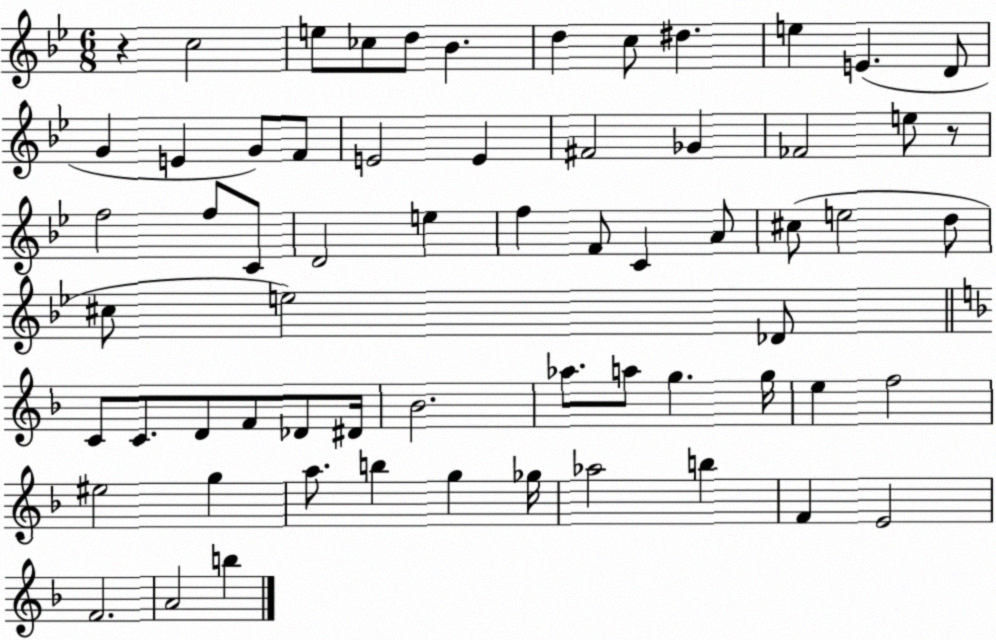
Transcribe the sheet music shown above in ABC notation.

X:1
T:
M:6/8
L:1/8
K:Bb
z2 c4 | =e _c d B3 | d2 c ^d3 | =e2 (=E3 D |
G2 =E2 G) F | =E4 =E2 | ^F4 _G2 | _F4 =e z |
f4 f C | D4 =e2 | f2 F C2 A | (^c =e4 d |
^c =e4) _D ||
K:Dm
C C3/2 D F _D ^D/2 | B6 | _a3/2 =a g3 g/2 | e2 f4 |
^e4 g2 | a3/2 =b2 g2 _g/2 | _a4 =b2 | F2 E4 |
F6 | A4 =b2 |]